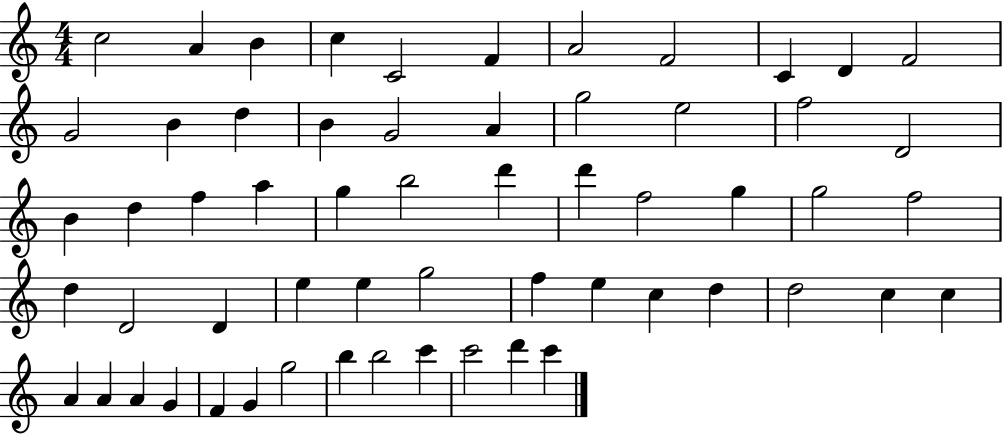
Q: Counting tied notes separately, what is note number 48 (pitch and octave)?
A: A4